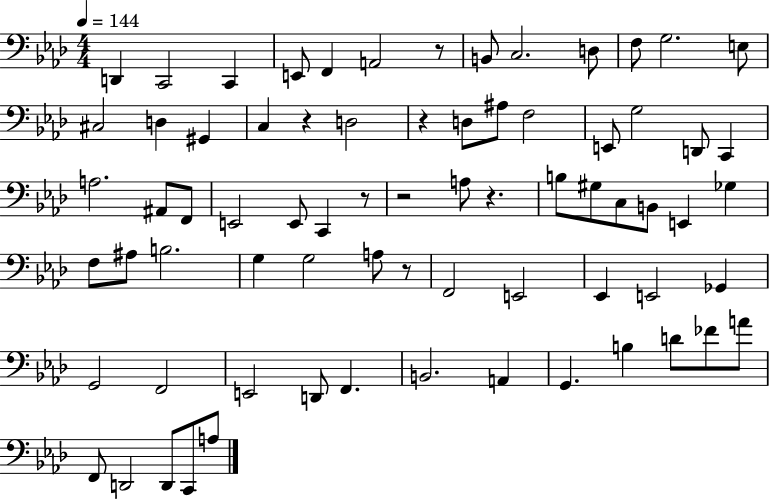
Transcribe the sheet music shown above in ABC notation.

X:1
T:
M:4/4
L:1/8
Q:1/4=144
K:Ab clef=bass
=D,,2 C,,4 C,,2 | =E,, F,,2 =A,,4 z | =B,, C,6 =D, | F, G,6 =E, |
^C,4 =D,2 ^G,,2 | C,2 z2 =D,4 | z2 =D, ^A, F,4 | =E,, G,4 =D,, C,,2 |
=A,6 ^A,, F,, | =E,,4 =E,, C,,2 z | z4 =A, z3 | =B, ^G, C, =B,, =E,,2 _G,2 |
F, ^A, =B,6 | G,2 G,4 =A, z | F,,4 =E,,4 | E,,2 =E,,4 _G,,2 |
G,,4 F,,4 | =E,,4 =D,, F,,3 | =B,,6 =A,,2 | G,,3 =B,2 =D _F =A |
F,, =D,,4 =D,, C,, =A, |]